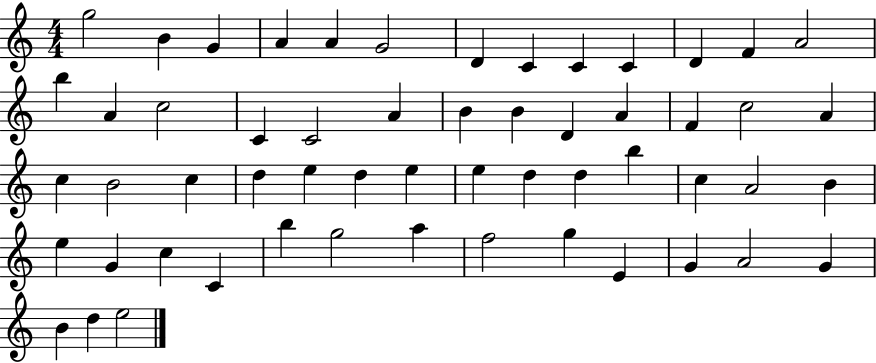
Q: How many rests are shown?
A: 0